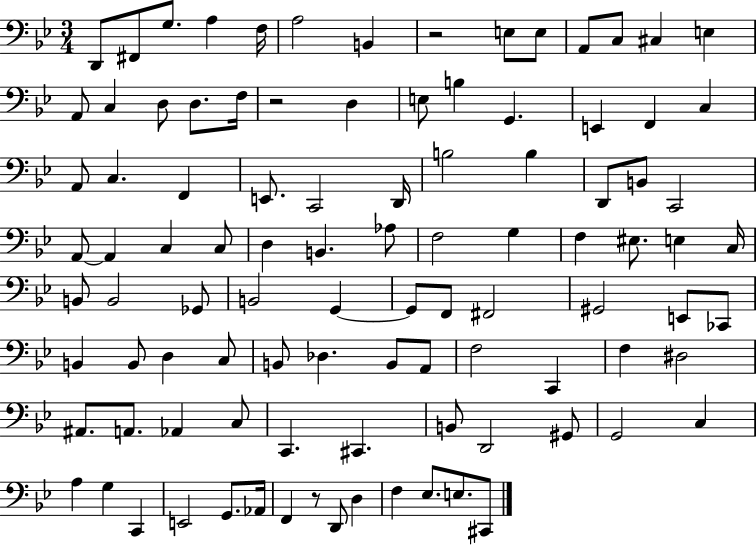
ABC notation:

X:1
T:
M:3/4
L:1/8
K:Bb clef=bass
D,, ^F,, G,3/2 A,2 =F,/2 | A,4 =B,,2 | z4 =E, =E, | A,, C, ^C,2 =E,2 |
A,, C,2 D, D,3/2 F,/2 | z4 D,2 | =E, =B,2 G,,3 | =E,,2 F,,2 C,2 |
A,, C,3 F,,2 | =E,,3/2 C,,4 D,,/2 | =B,4 =B,2 | D,, =B,, C,,4 |
A,,- A,,2 C,2 C, | D,2 =B,,3 _A, | F,4 G,2 | F,2 ^E,3/2 =E,2 C,/2 |
=B,, =B,,4 _G,, | =B,,4 G,,2- | G,, F,, ^F,,4 | ^G,,4 =E,, _C,, |
=B,,2 =B,, D,2 C, | =B,, _D,3 =B,, A,, | F,4 C,,2 | F,2 ^D,4 |
^A,,3/2 =A,,3/2 _A,,2 C, | C,,3 ^C,,3 | =B,, D,,4 ^G,, | G,,4 C,2 |
A,2 G,2 C,,2 | =E,,4 G,,3/2 _A,,/2 | F,,2 z D,, D,2 | F,2 E,3/2 =E,3/2 ^C,, |]